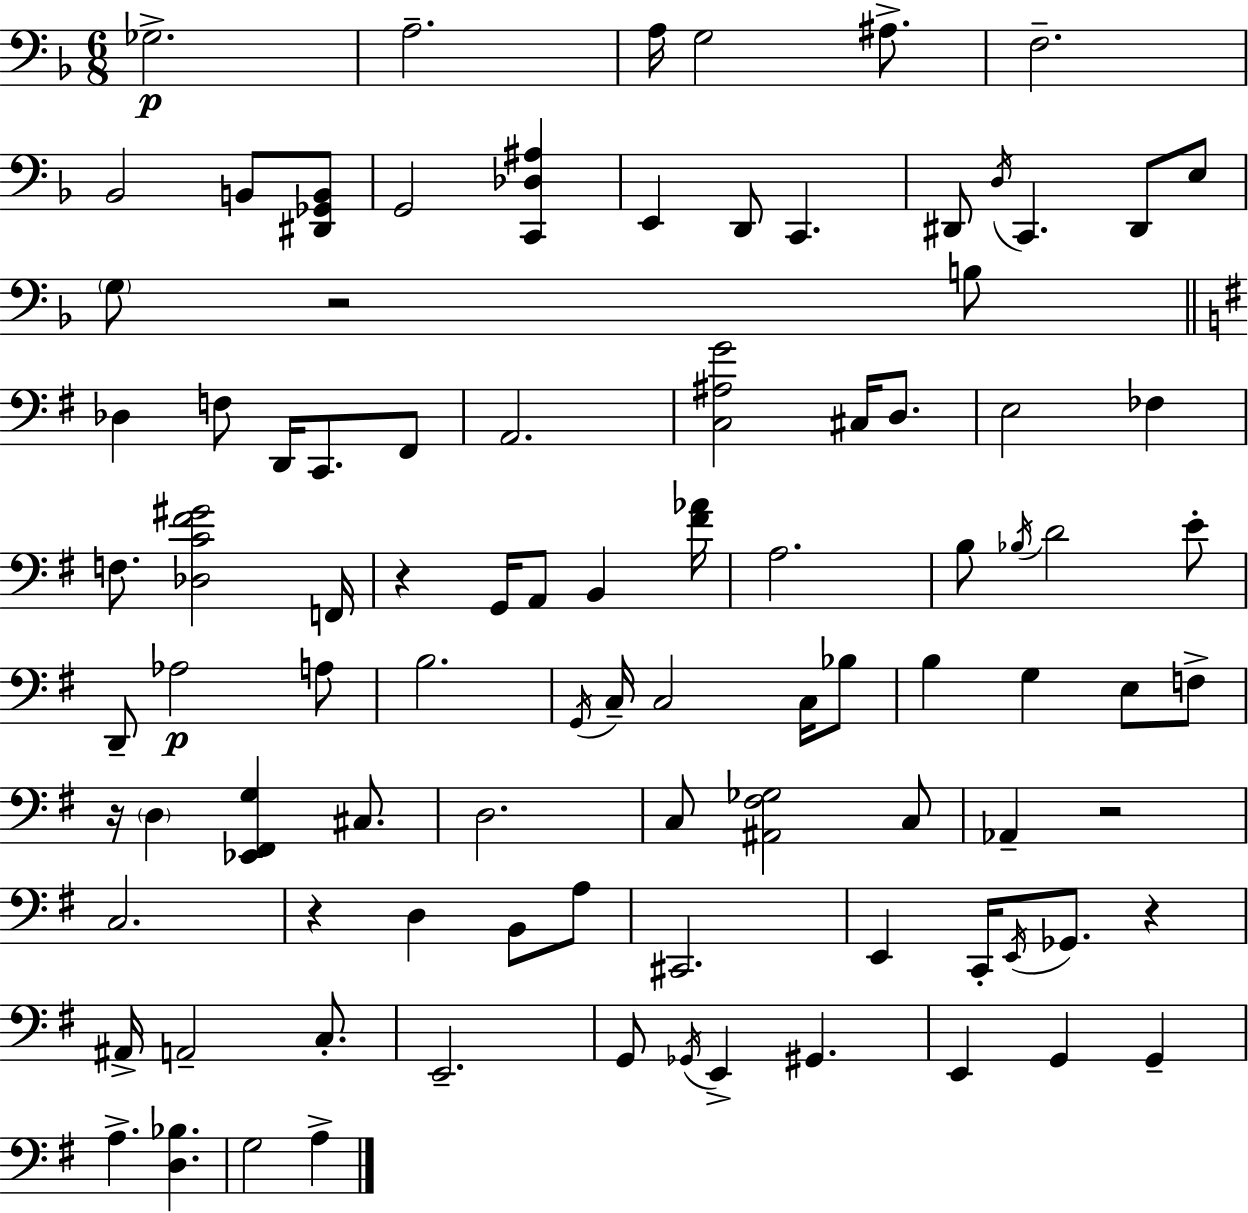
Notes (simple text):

Gb3/h. A3/h. A3/s G3/h A#3/e. F3/h. Bb2/h B2/e [D#2,Gb2,B2]/e G2/h [C2,Db3,A#3]/q E2/q D2/e C2/q. D#2/e {D3/s} C2/q. D#2/e E3/e G3/e R/h B3/e Db3/q F3/e D2/s C2/e. F#2/e A2/h. [C3,A#3,G4]/h C#3/s D3/e. E3/h Fb3/q F3/e. [Db3,C4,F#4,G#4]/h F2/s R/q G2/s A2/e B2/q [F#4,Ab4]/s A3/h. B3/e {Bb3/s} D4/h E4/e D2/e Ab3/h A3/e B3/h. {G2/s} C3/s C3/h C3/s Bb3/e B3/q G3/q E3/e F3/e R/s D3/q [Eb2,F#2,G3]/q C#3/e. D3/h. C3/e [A#2,F#3,Gb3]/h C3/e Ab2/q R/h C3/h. R/q D3/q B2/e A3/e C#2/h. E2/q C2/s {E2/s} Gb2/e. R/q A#2/s A2/h C3/e. E2/h. G2/e {Gb2/s} E2/q G#2/q. E2/q G2/q G2/q A3/q. [D3,Bb3]/q. G3/h A3/q